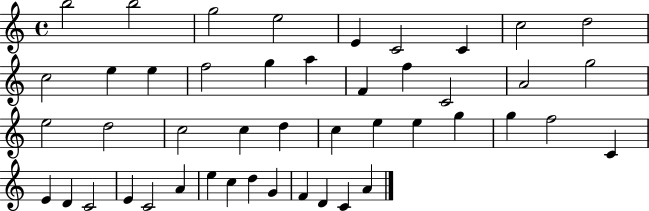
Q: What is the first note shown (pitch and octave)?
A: B5